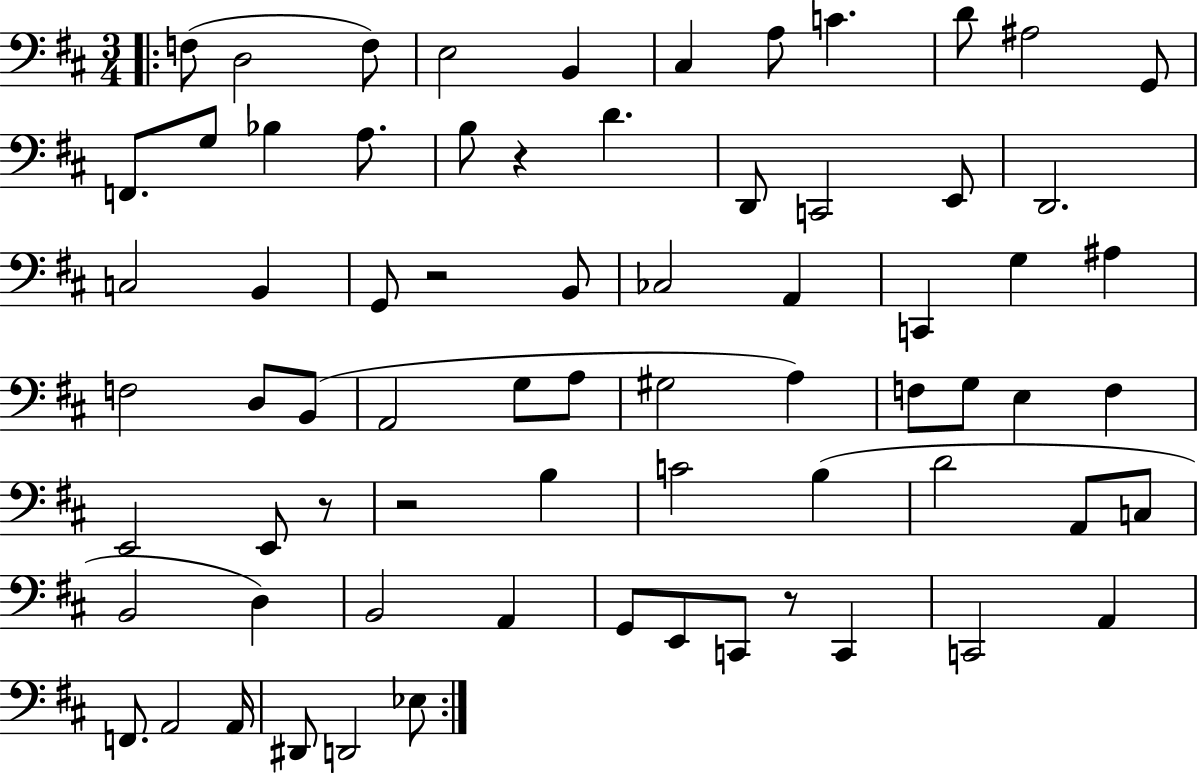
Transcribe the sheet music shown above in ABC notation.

X:1
T:
M:3/4
L:1/8
K:D clef=bass
|: (=F, D,4 =F,) | E,4 B,,2 | C,2 A, =C3 | D ^A,4 G,, |
=F,,3/2 G, _B,2 A,3/2 | B, z2 D3 | D,, =C,,4 E,, | D,,6 |
=C,4 B,,2 | G,, z4 B,, | _C,4 A,,2 | =C,,2 G,2 ^A,2 |
=F,4 D, (B,, | A,,4 G, A, | ^G,4 A,2) | =F, G, E,2 =F,2 |
E,,4 E,, z | z4 B,2 | =C4 (B,2 | D4 A,, =C, |
B,,4 D,2) | B,,4 A,,2 | G,, E,, =C,, z =C,,2 | =C,,4 A,,2 |
=F,,3/2 A,,4 A,,/2 | ^D,, =D,,4 _E, :|